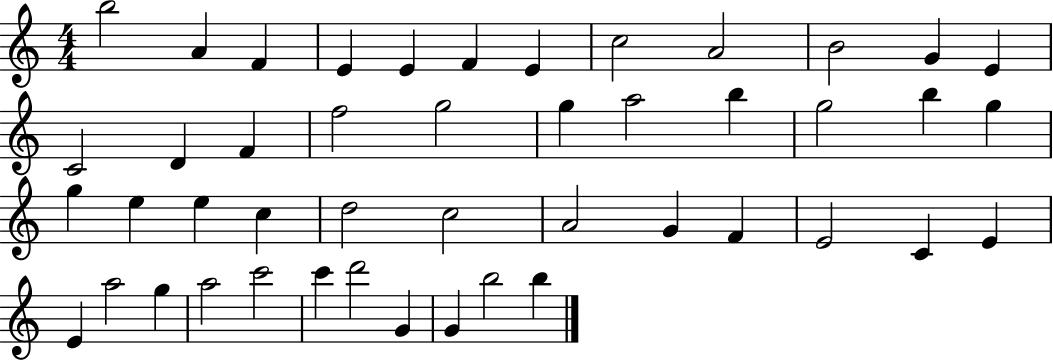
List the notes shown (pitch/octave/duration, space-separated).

B5/h A4/q F4/q E4/q E4/q F4/q E4/q C5/h A4/h B4/h G4/q E4/q C4/h D4/q F4/q F5/h G5/h G5/q A5/h B5/q G5/h B5/q G5/q G5/q E5/q E5/q C5/q D5/h C5/h A4/h G4/q F4/q E4/h C4/q E4/q E4/q A5/h G5/q A5/h C6/h C6/q D6/h G4/q G4/q B5/h B5/q